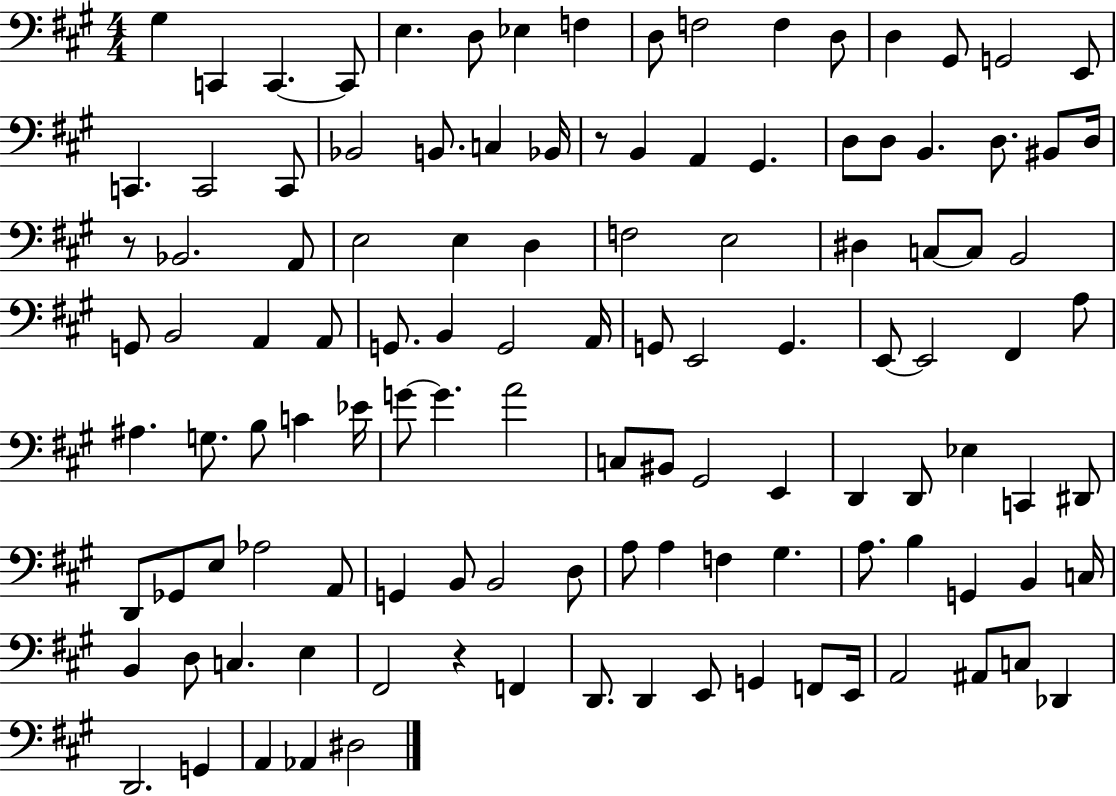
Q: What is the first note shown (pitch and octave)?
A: G#3